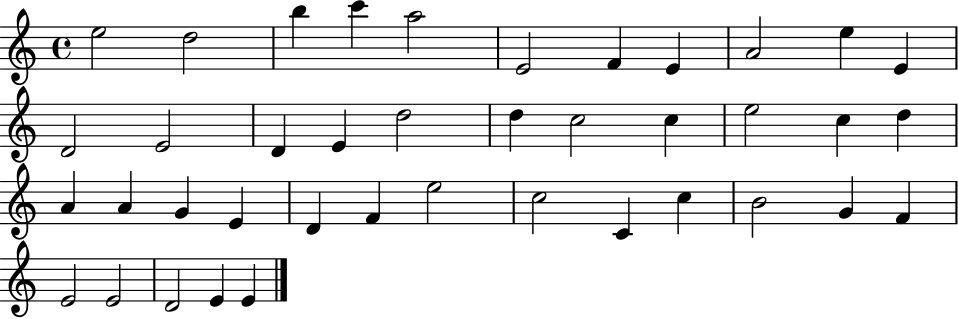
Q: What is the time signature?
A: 4/4